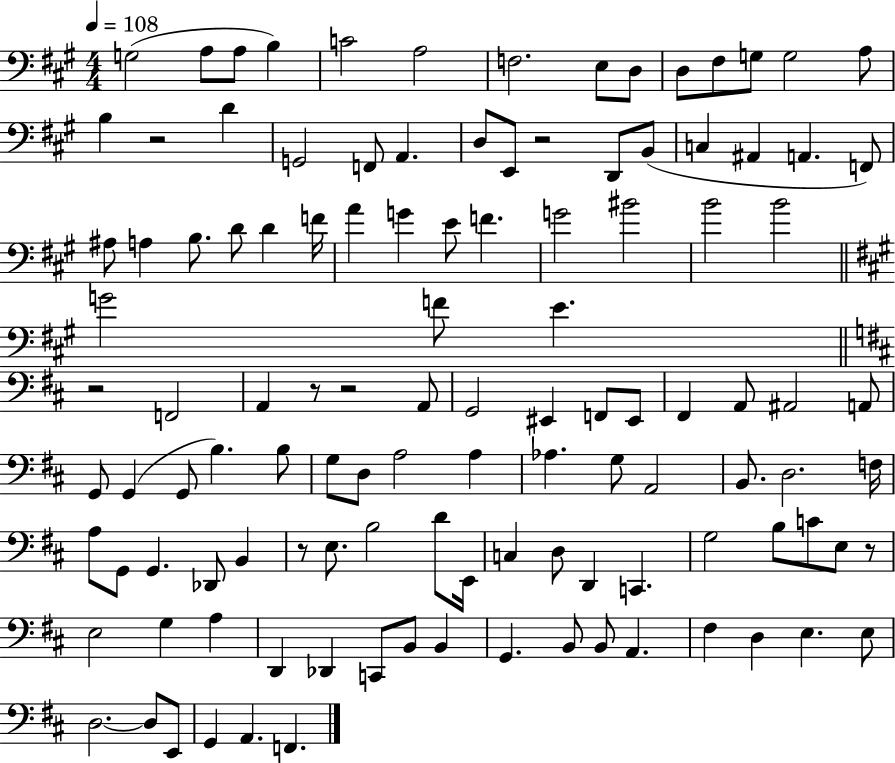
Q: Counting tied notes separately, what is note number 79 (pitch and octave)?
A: E2